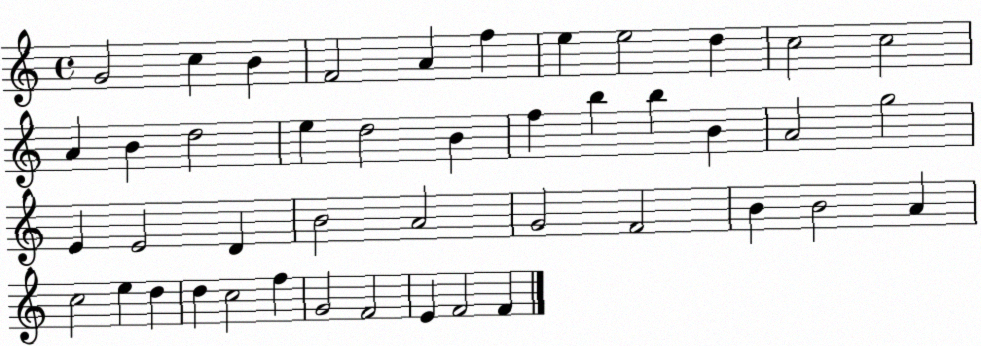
X:1
T:
M:C
L:1/8
K:C
G4 c2 B2 | F4 A2 f2 | e2 e4 d2 | c4 c4 |
A2 B2 d4 | e2 d4 B2 | f2 b2 b2 B2 | A4 g4 |
E2 E4 D2 | B4 A4 | G4 F4 | B2 B4 A2 |
c4 e2 d2 | d2 c4 f2 | G4 F4 | E2 F4 F2 |]